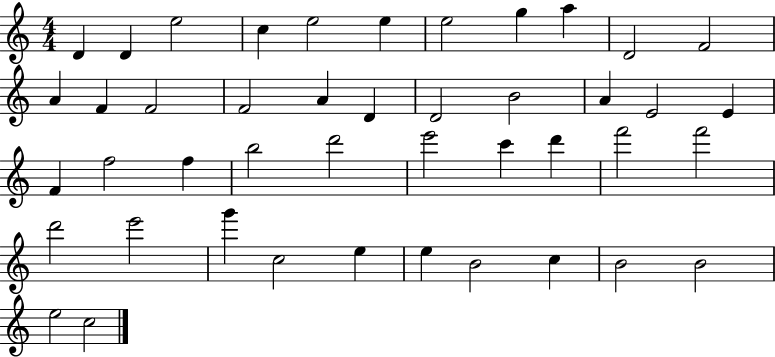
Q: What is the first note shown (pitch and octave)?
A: D4